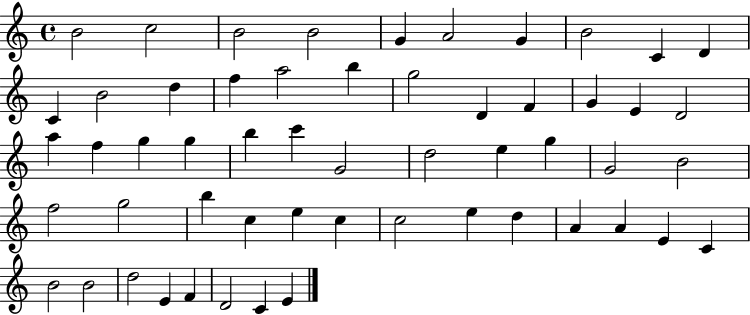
X:1
T:
M:C
L:1/8
K:C
B4 c4 | B4 B4 | G2 A4 G2 | B4 C2 D2 |
C2 B4 d2 | f2 a4 b2 | g4 D2 F2 | G2 E2 D4 |
a2 f2 g2 g2 | b2 c'2 G4 | d4 e2 g2 | G4 B4 |
f4 g4 | b2 c2 e2 c2 | c4 e2 d2 | A2 A2 E2 C2 |
B4 B4 | d4 E2 F2 | D4 C2 E2 |]